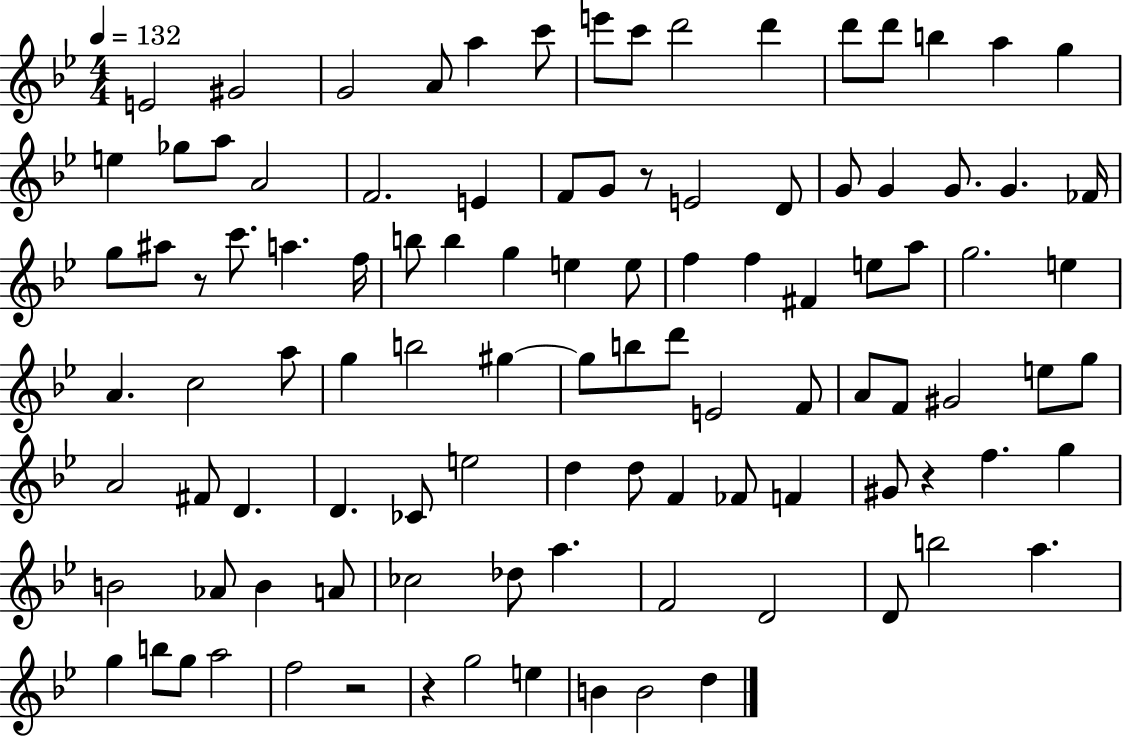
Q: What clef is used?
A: treble